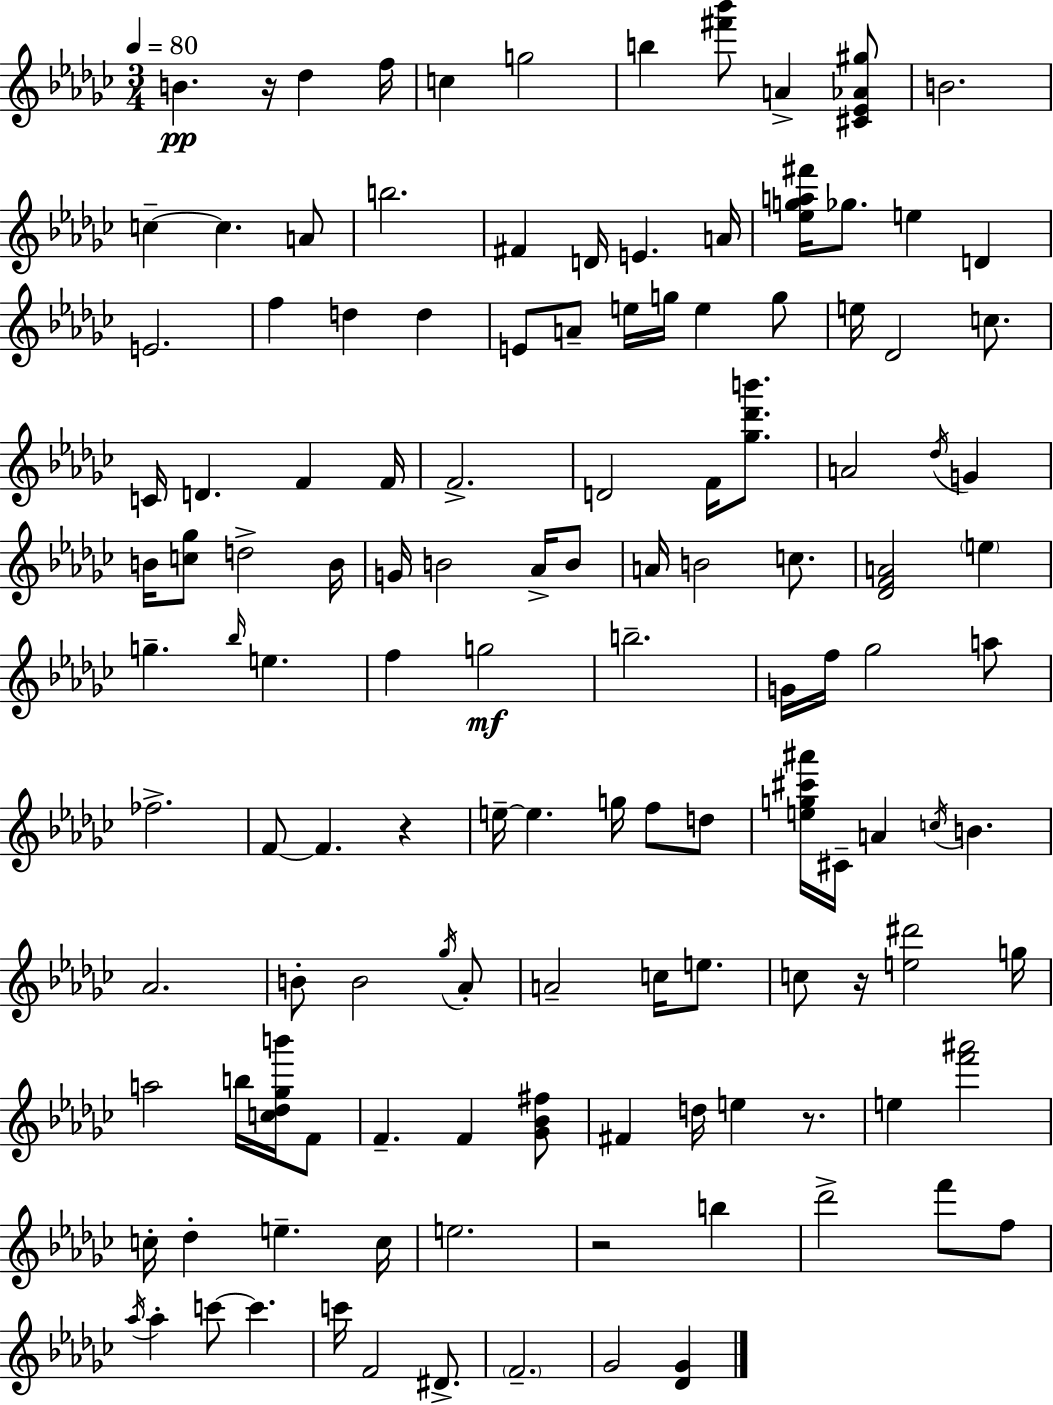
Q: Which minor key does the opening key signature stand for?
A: Eb minor